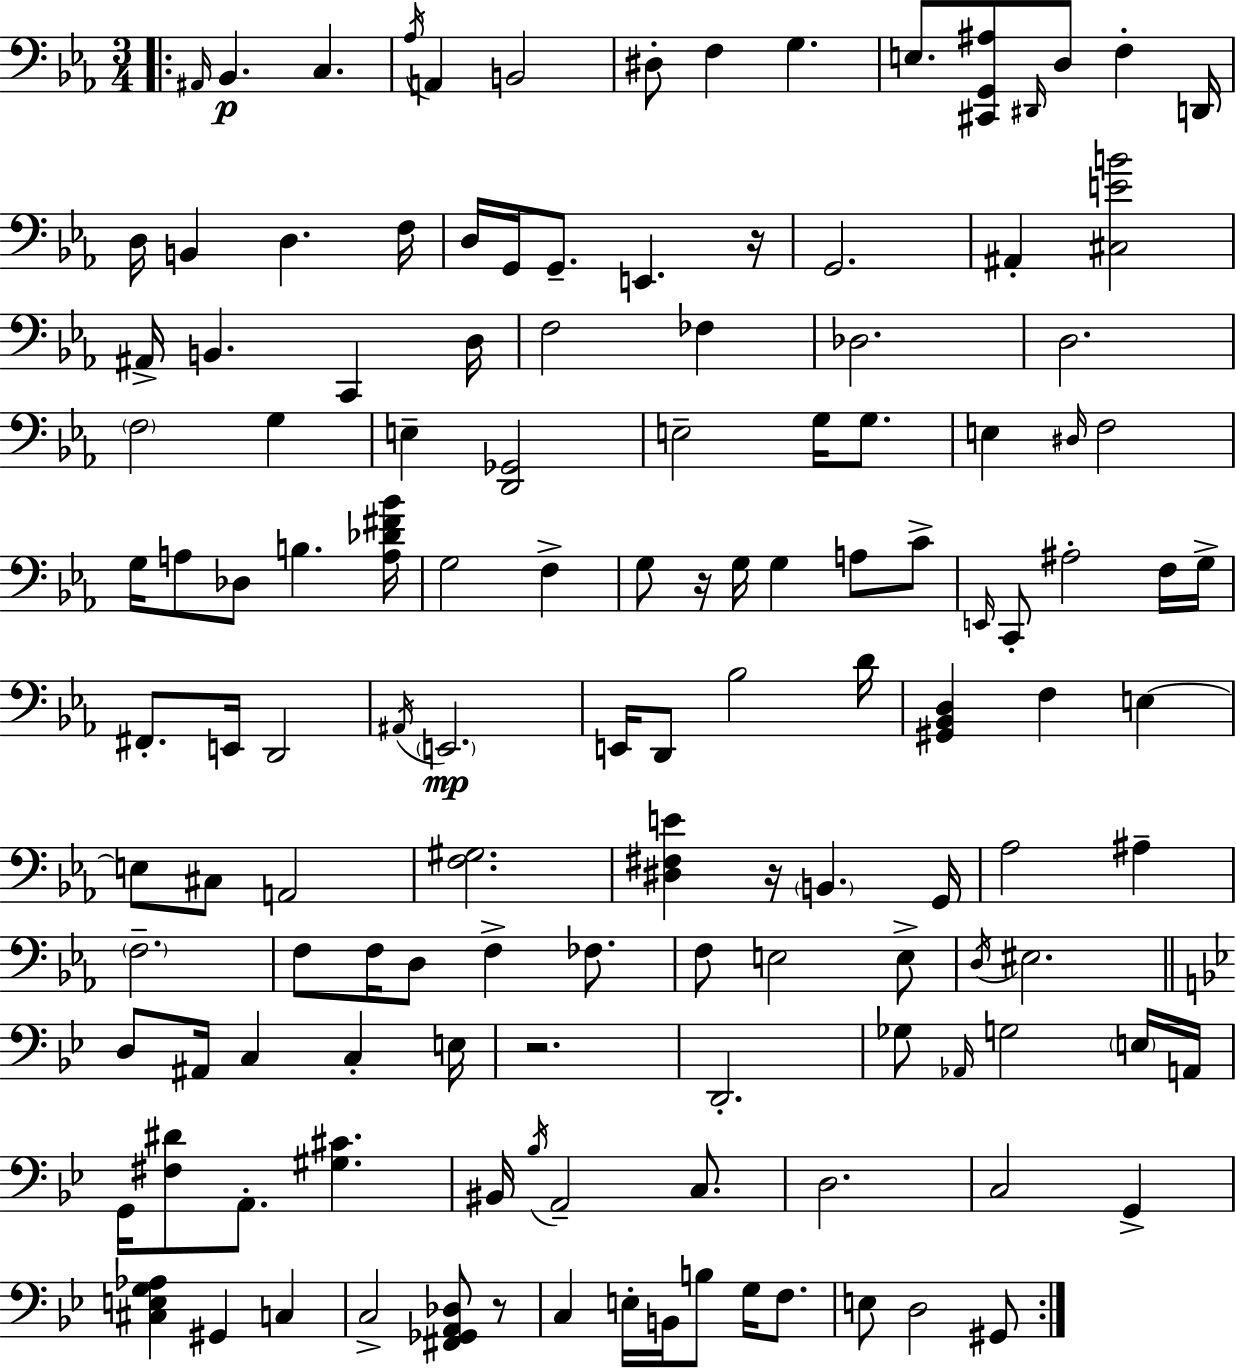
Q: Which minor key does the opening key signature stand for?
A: C minor